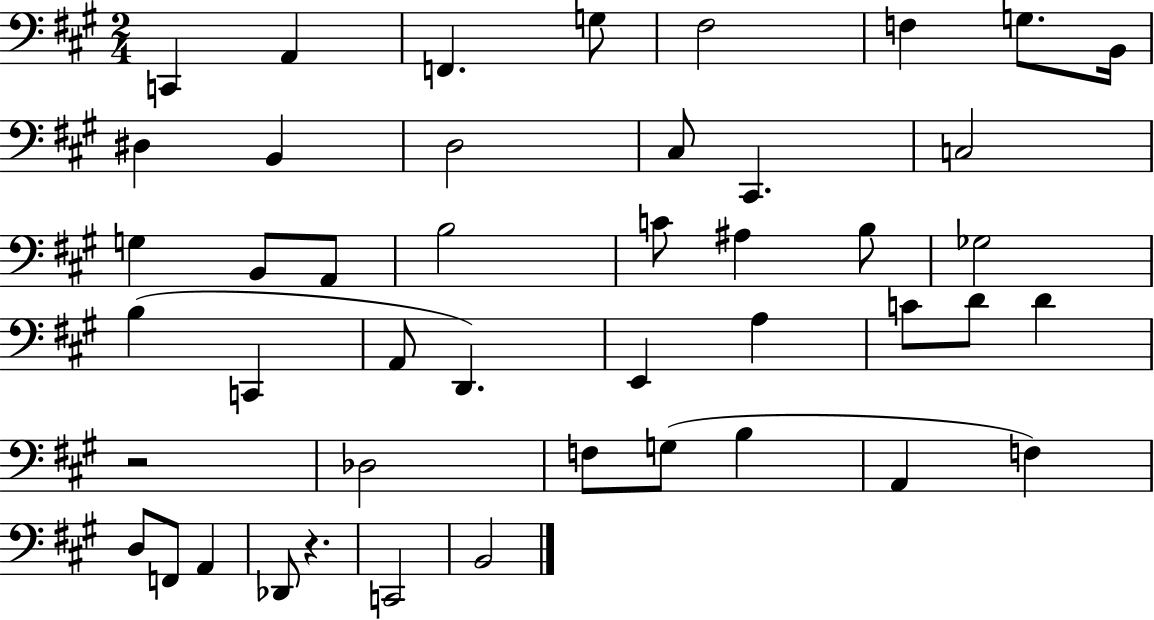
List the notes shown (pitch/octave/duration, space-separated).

C2/q A2/q F2/q. G3/e F#3/h F3/q G3/e. B2/s D#3/q B2/q D3/h C#3/e C#2/q. C3/h G3/q B2/e A2/e B3/h C4/e A#3/q B3/e Gb3/h B3/q C2/q A2/e D2/q. E2/q A3/q C4/e D4/e D4/q R/h Db3/h F3/e G3/e B3/q A2/q F3/q D3/e F2/e A2/q Db2/e R/q. C2/h B2/h